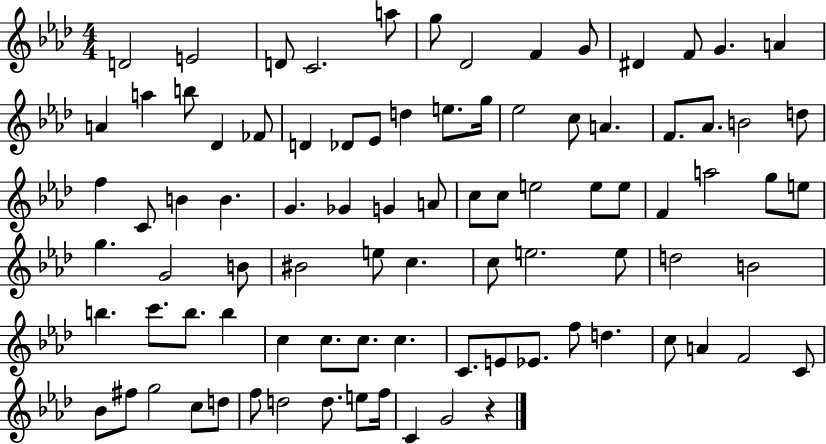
{
  \clef treble
  \numericTimeSignature
  \time 4/4
  \key aes \major
  d'2 e'2 | d'8 c'2. a''8 | g''8 des'2 f'4 g'8 | dis'4 f'8 g'4. a'4 | \break a'4 a''4 b''8 des'4 fes'8 | d'4 des'8 ees'8 d''4 e''8. g''16 | ees''2 c''8 a'4. | f'8. aes'8. b'2 d''8 | \break f''4 c'8 b'4 b'4. | g'4. ges'4 g'4 a'8 | c''8 c''8 e''2 e''8 e''8 | f'4 a''2 g''8 e''8 | \break g''4. g'2 b'8 | bis'2 e''8 c''4. | c''8 e''2. e''8 | d''2 b'2 | \break b''4. c'''8. b''8. b''4 | c''4 c''8. c''8. c''4. | c'8. e'8 ees'8. f''8 d''4. | c''8 a'4 f'2 c'8 | \break bes'8 fis''8 g''2 c''8 d''8 | f''8 d''2 d''8. e''8 f''16 | c'4 g'2 r4 | \bar "|."
}